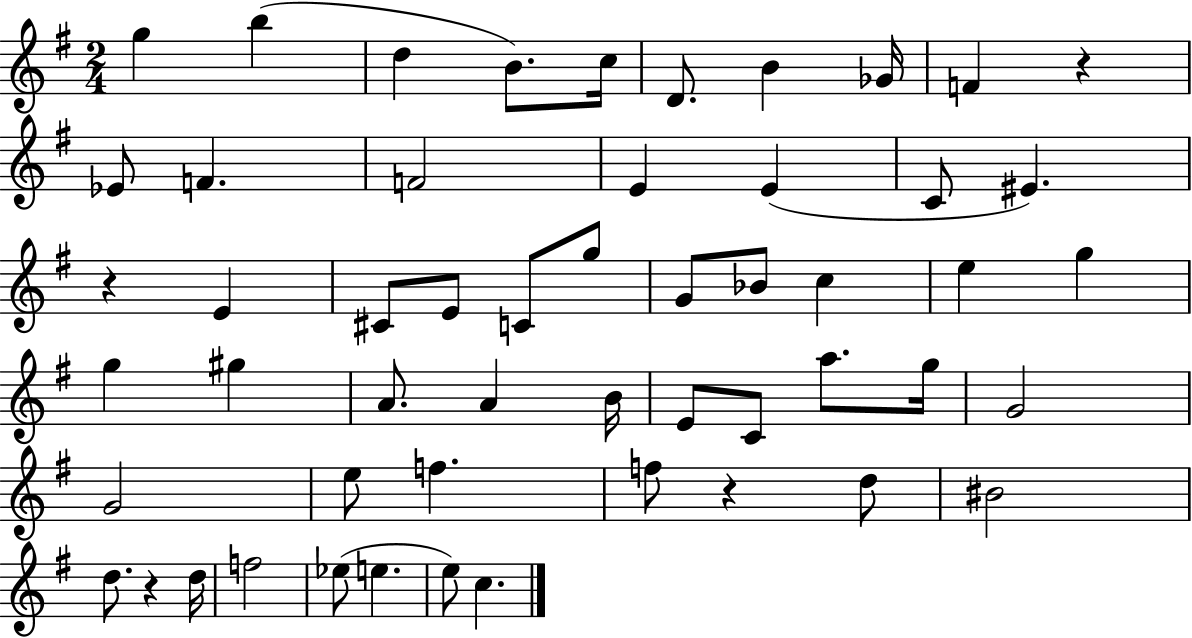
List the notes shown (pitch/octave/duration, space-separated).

G5/q B5/q D5/q B4/e. C5/s D4/e. B4/q Gb4/s F4/q R/q Eb4/e F4/q. F4/h E4/q E4/q C4/e E#4/q. R/q E4/q C#4/e E4/e C4/e G5/e G4/e Bb4/e C5/q E5/q G5/q G5/q G#5/q A4/e. A4/q B4/s E4/e C4/e A5/e. G5/s G4/h G4/h E5/e F5/q. F5/e R/q D5/e B#4/h D5/e. R/q D5/s F5/h Eb5/e E5/q. E5/e C5/q.